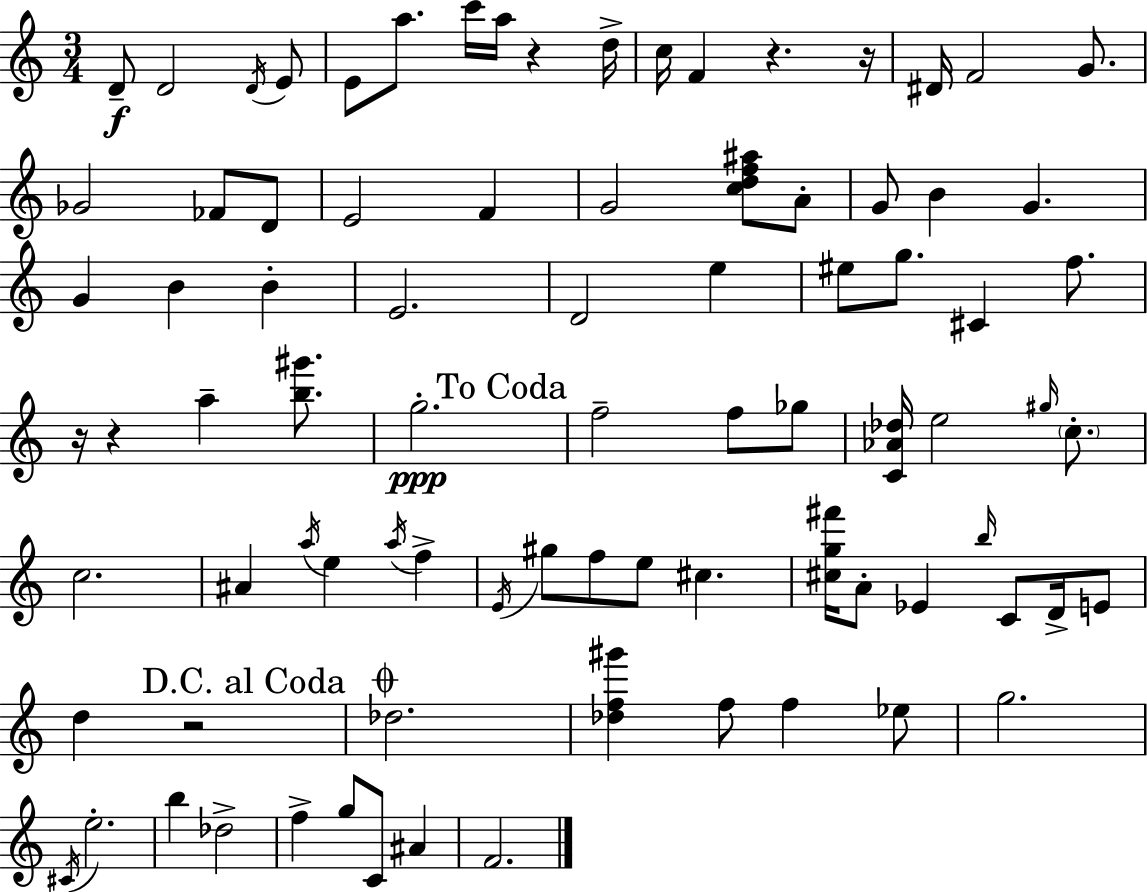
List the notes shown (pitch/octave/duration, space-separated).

D4/e D4/h {D4/s} E4/e E4/e A5/e. C6/s A5/s R/q D5/s C5/s F4/q R/q. R/s D#4/s F4/h G4/e. Gb4/h Fb4/e D4/e E4/h F4/q G4/h [C5,D5,F5,A#5]/e A4/e G4/e B4/q G4/q. G4/q B4/q B4/q E4/h. D4/h E5/q E#5/e G5/e. C#4/q F5/e. R/s R/q A5/q [B5,G#6]/e. G5/h. F5/h F5/e Gb5/e [C4,Ab4,Db5]/s E5/h {G#5/s} C5/e. C5/h. A#4/q {A5/s} E5/q {A5/s} F5/q {E4/s} G#5/e F5/e E5/e C#5/q. [C#5,G5,F#6]/s A4/e Eb4/q {B5/s} C4/e D4/s E4/e D5/q R/h Db5/h. [Db5,F5,G#6]/q F5/e F5/q Eb5/e G5/h. {C#4/s} E5/h. B5/q Db5/h F5/q G5/e C4/e A#4/q F4/h.